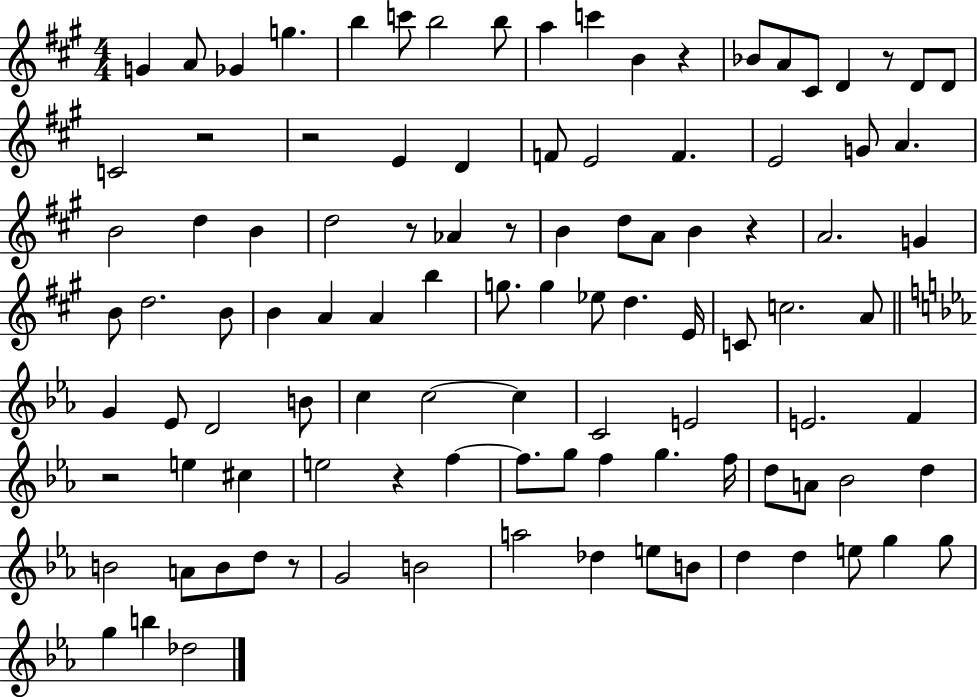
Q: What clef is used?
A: treble